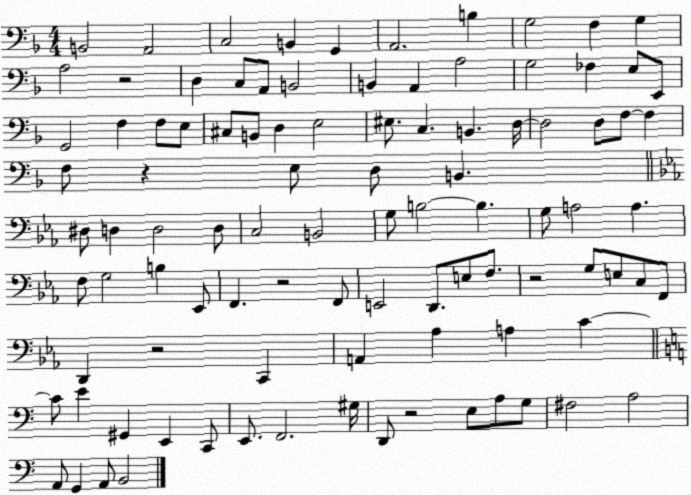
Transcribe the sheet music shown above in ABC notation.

X:1
T:
M:4/4
L:1/8
K:F clef=bass
=B,,4 A,,4 | C,4 =B,,2 G,,2 | A,,6 =B,2 | G,4 F,2 G,2 |
A,4 z4 | D,2 C, A,, =B,,4 | =B,,2 A,,2 A,4 | G,4 _F,2 E, E,, |
G,,4 F,2 F, E, | ^C, =B,, D,2 E,4 | ^E,3/2 C,3 =B,,3 D,/2- | D,4 D, F,- F,2 |
F, z2 E, D, =B,,3 ||
K:Eb clef=bass
^D, =D,2 =D,4 =D, | C,4 =B,,4 | G, =B,4- =B,3 | G, =A,4 =A,3 |
F, G,4 =B,2 E,, | F,,3 z4 F,, | =E,,4 D,,3/2 =E, F,3/2 | z4 G, =E, C, F,, |
D,,2 z4 C,,2 | =A,,2 _A,2 =A,2 C2- ||
K:Am clef=bass
C E2 ^G,,2 E,,2 C,, | E,,3/2 F,,6 ^G,/2 | D,, z4 E, A, G, | ^F,4 A,4 |
A,, G,,2 A,, B,,4 |]